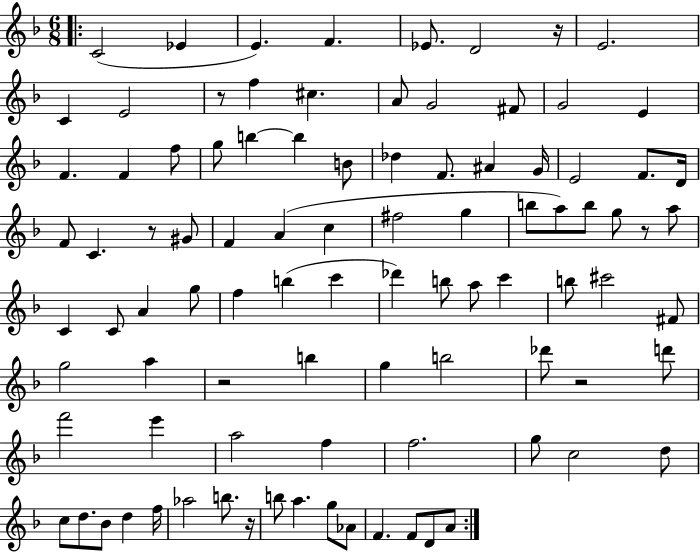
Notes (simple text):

C4/h Eb4/q E4/q. F4/q. Eb4/e. D4/h R/s E4/h. C4/q E4/h R/e F5/q C#5/q. A4/e G4/h F#4/e G4/h E4/q F4/q. F4/q F5/e G5/e B5/q B5/q B4/e Db5/q F4/e. A#4/q G4/s E4/h F4/e. D4/s F4/e C4/q. R/e G#4/e F4/q A4/q C5/q F#5/h G5/q B5/e A5/e B5/e G5/e R/e A5/e C4/q C4/e A4/q G5/e F5/q B5/q C6/q Db6/q B5/e A5/e C6/q B5/e C#6/h F#4/e G5/h A5/q R/h B5/q G5/q B5/h Db6/e R/h D6/e F6/h E6/q A5/h F5/q F5/h. G5/e C5/h D5/e C5/e D5/e. Bb4/e D5/q F5/s Ab5/h B5/e. R/s B5/e A5/q. G5/e Ab4/e F4/q. F4/e D4/e A4/e